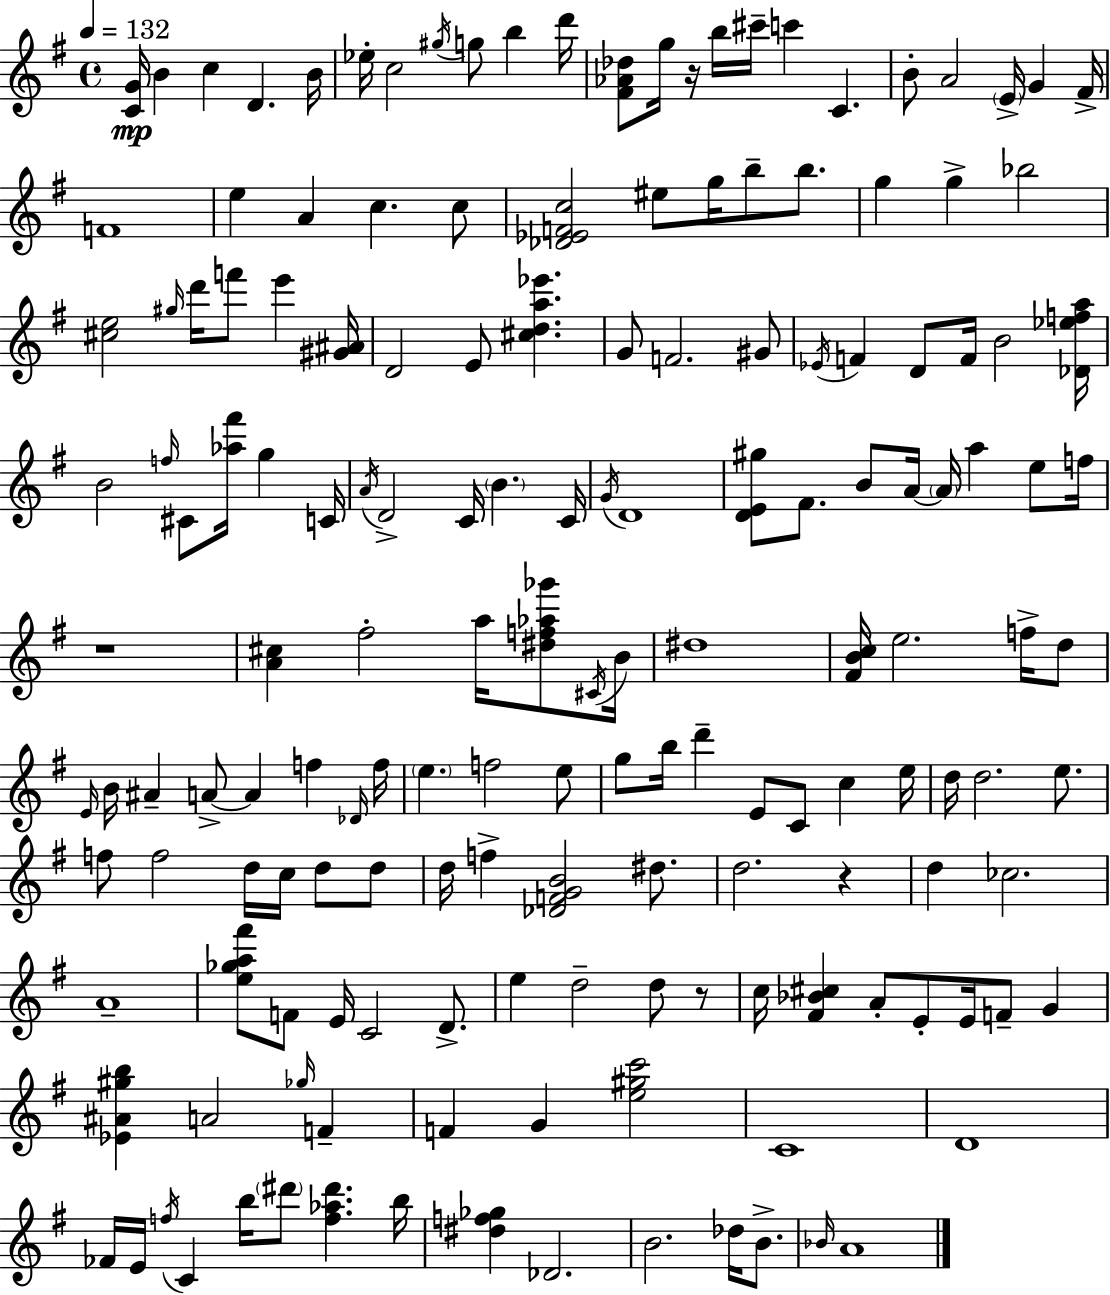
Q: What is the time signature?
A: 4/4